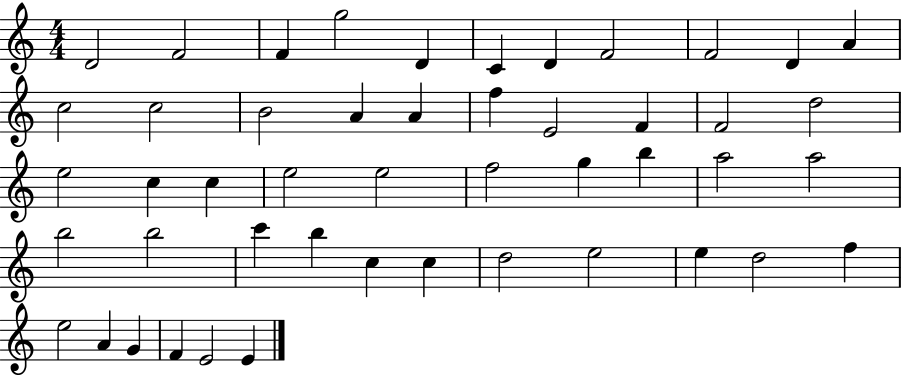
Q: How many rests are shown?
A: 0